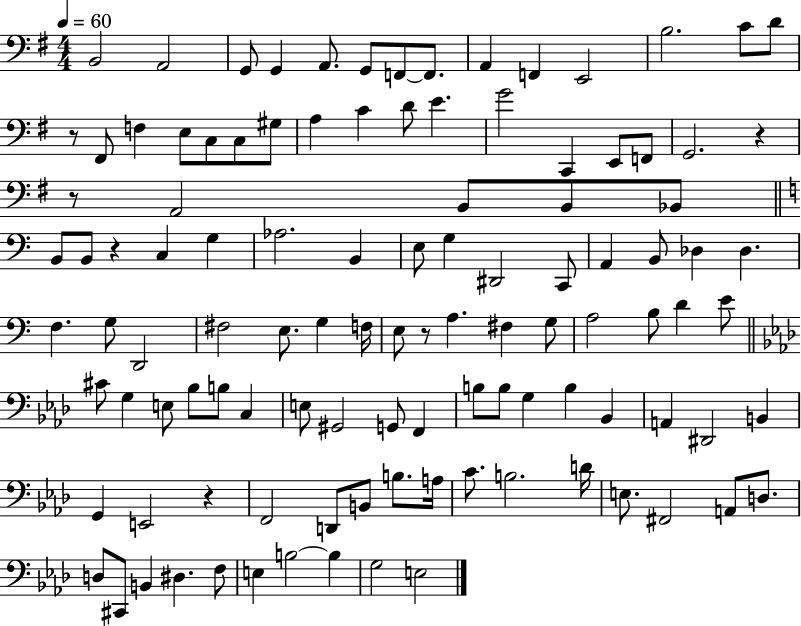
B2/h A2/h G2/e G2/q A2/e. G2/e F2/e F2/e. A2/q F2/q E2/h B3/h. C4/e D4/e R/e F#2/e F3/q E3/e C3/e C3/e G#3/e A3/q C4/q D4/e E4/q. G4/h C2/q E2/e F2/e G2/h. R/q R/e A2/h B2/e B2/e Bb2/e B2/e B2/e R/q C3/q G3/q Ab3/h. B2/q E3/e G3/q D#2/h C2/e A2/q B2/e Db3/q Db3/q. F3/q. G3/e D2/h F#3/h E3/e. G3/q F3/s E3/e R/e A3/q. F#3/q G3/e A3/h B3/e D4/q E4/e C#4/e G3/q E3/e Bb3/e B3/e C3/q E3/e G#2/h G2/e F2/q B3/e B3/e G3/q B3/q Bb2/q A2/q D#2/h B2/q G2/q E2/h R/q F2/h D2/e B2/e B3/e. A3/s C4/e. B3/h. D4/s E3/e. F#2/h A2/e D3/e. D3/e C#2/e B2/q D#3/q. F3/e E3/q B3/h B3/q G3/h E3/h